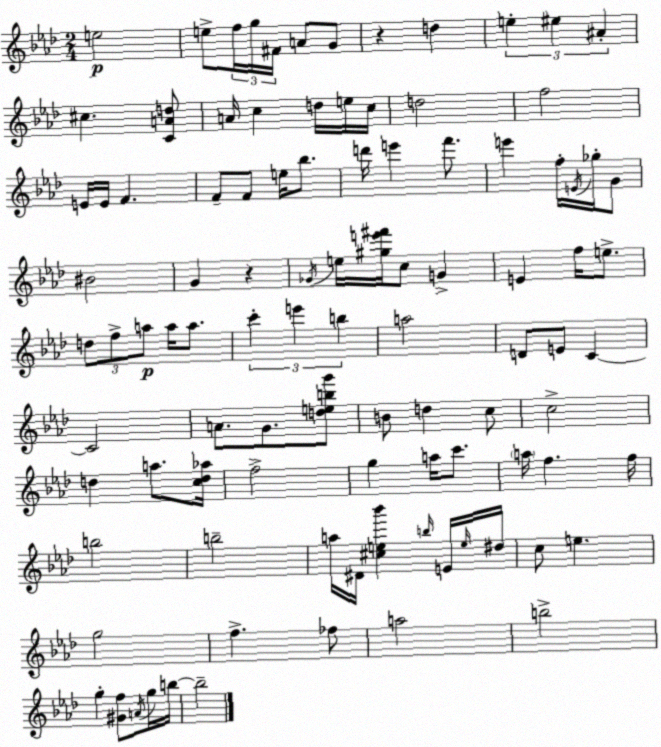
X:1
T:
M:2/4
L:1/8
K:Ab
!p!=e4 | !accent!=e (3f/2 g/2 ^F/2 =A G | z2 =d2 | (3.=e2 ^e2 .^A2 |
^c3 [=C=A=d] | =A/2 c2 =d/2 =e/2 c/2 | =d4 | f4 |
=E/2 =E/2 F3 | !tenuto!F F =e/2 b3/2 | =d'/2 =e'2 f'3/2 | =e'2 .f/2 {/=E/2} ._g/2 =G |
^B4 | G2 z2 | {/_G/2} =e/2 [^g=e'^f']/2 c !accent!=G2 | =E2 f/2 !accent!=e3/2 |
(3=d !accent!f !p!=a =a/2 =a3/2 | (3.c'2 =e'2 =b2 | =a4 | =D =E C2- |
C4 | =A3/2 G3/2 [=d=e=bg'] | =B =d2 c | !accent!c4 |
=d2 =a3/2 [c=d_a]/2 | !accent!f4 | g2 =a/2 c'3/2 | =a/2 f3 f/2 |
=b4 | !tenuto!=b4 | =a/2 ^D/2 [^c=eb']2 {=b/2} =E/2 {=e/2} ^d/2 | c =e3 |
g4 | !accent!f3 _f | =a4 | !accent!=b4 |
.g2 [^Gf] {/=A/2} =g/2 =b/2- | !tenuto!=b4 |]